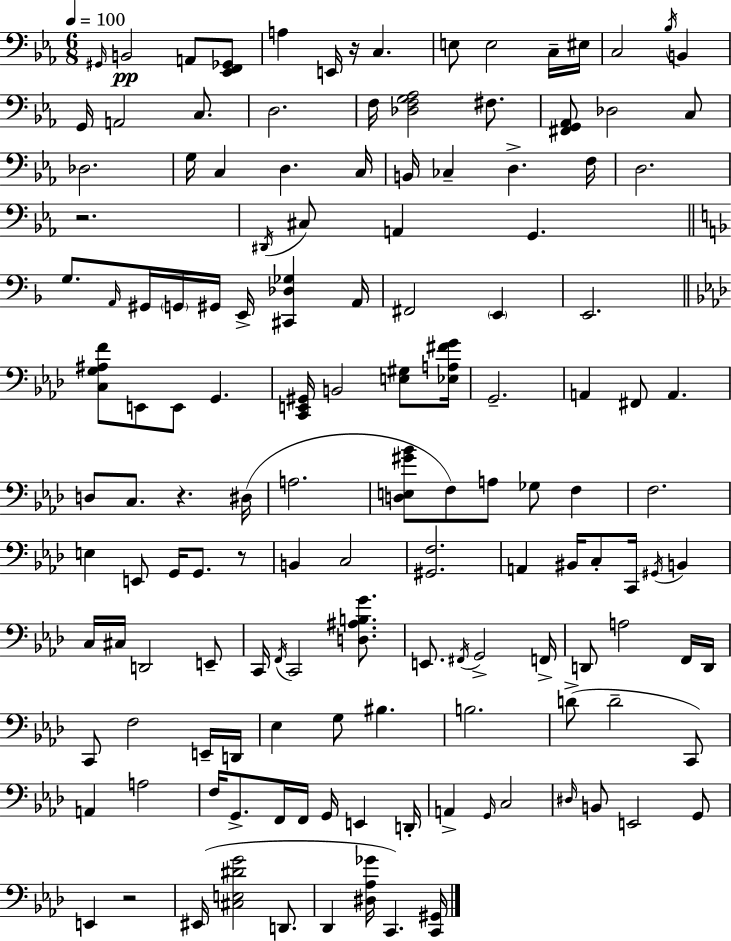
{G#2/s} B2/h A2/e [Eb2,F2,Gb2]/e A3/q E2/s R/s C3/q. E3/e E3/h C3/s E#3/s C3/h {Bb3/s} B2/q G2/s A2/h C3/e. D3/h. F3/s [Db3,F3,G3,Ab3]/h F#3/e. [F#2,G2,Ab2]/e Db3/h C3/e Db3/h. G3/s C3/q D3/q. C3/s B2/s Cb3/q D3/q. F3/s D3/h. R/h. {D#2/s} C#3/e A2/q G2/q. G3/e. {A2/s} G#2/s G2/s G#2/s E2/s [C#2,Db3,Gb3]/q A2/s F#2/h E2/q E2/h. [C3,G3,A#3,F4]/e E2/e E2/e G2/q. [C2,E2,G#2]/s B2/h [E3,G#3]/e [Eb3,A3,F#4,G4]/s G2/h. A2/q F#2/e A2/q. D3/e C3/e. R/q. D#3/s A3/h. [D3,E3,G#4,Bb4]/e F3/e A3/e Gb3/e F3/q F3/h. E3/q E2/e G2/s G2/e. R/e B2/q C3/h [G#2,F3]/h. A2/q B#2/s C3/e C2/s {G#2/s} B2/q C3/s C#3/s D2/h E2/e C2/s {F2/s} C2/h [D3,A#3,B3,G4]/e. E2/e. {F#2/s} G2/h F2/s D2/e A3/h F2/s D2/s C2/e F3/h E2/s D2/s Eb3/q G3/e B#3/q. B3/h. D4/e D4/h C2/e A2/q A3/h F3/s G2/e. F2/s F2/s G2/s E2/q D2/s A2/q {G2/s} C3/h {D#3/s} B2/e E2/h G2/e E2/q R/h E#2/s [C#3,E3,D#4,G4]/h D2/e. Db2/q [D#3,Ab3,Gb4]/s C2/q. [C2,G#2]/s